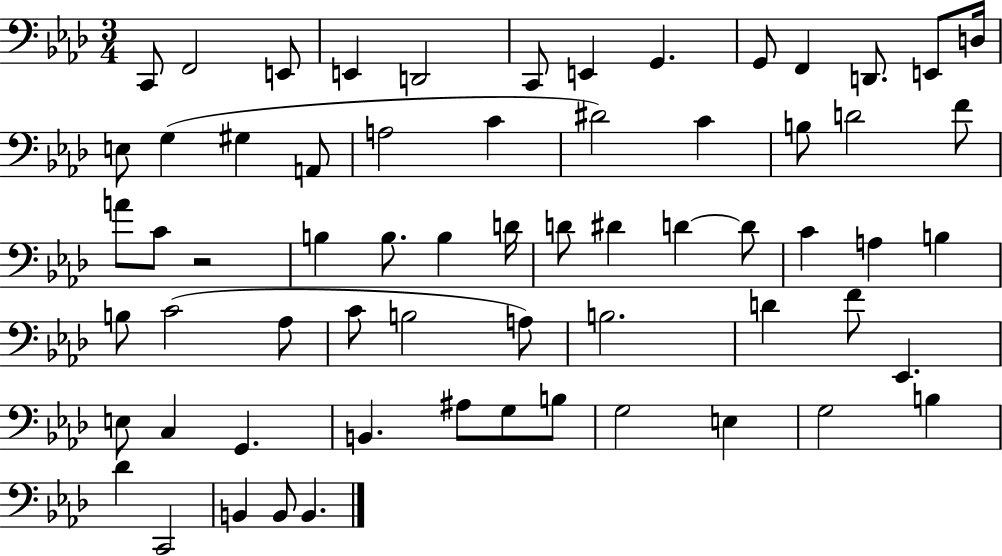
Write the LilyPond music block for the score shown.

{
  \clef bass
  \numericTimeSignature
  \time 3/4
  \key aes \major
  c,8 f,2 e,8 | e,4 d,2 | c,8 e,4 g,4. | g,8 f,4 d,8. e,8 d16 | \break e8 g4( gis4 a,8 | a2 c'4 | dis'2) c'4 | b8 d'2 f'8 | \break a'8 c'8 r2 | b4 b8. b4 d'16 | d'8 dis'4 d'4~ d'8 | c'4 a4 b4 | \break b8 c'2( aes8 | c'8 b2 a8) | b2. | d'4 f'8 ees,4. | \break e8 c4 g,4. | b,4. ais8 g8 b8 | g2 e4 | g2 b4 | \break des'4 c,2 | b,4 b,8 b,4. | \bar "|."
}